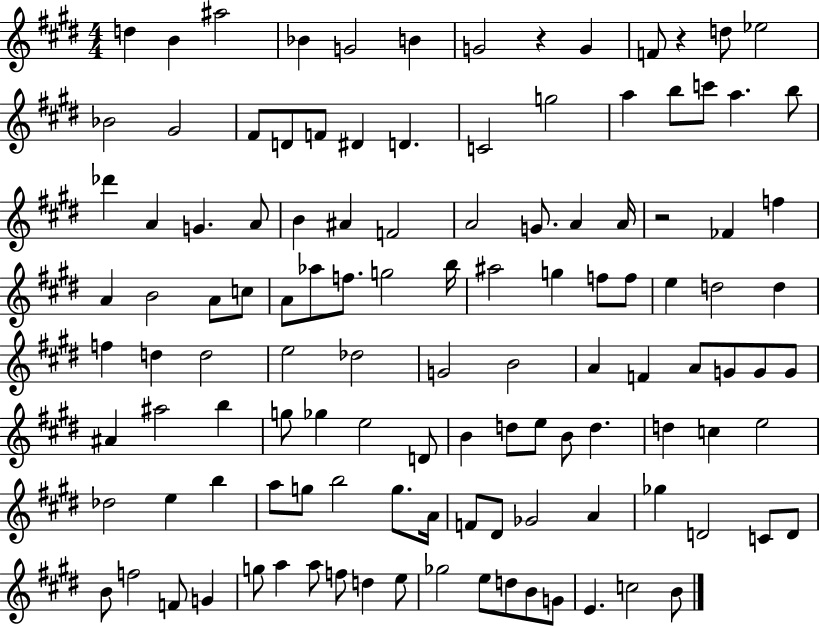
D5/q B4/q A#5/h Bb4/q G4/h B4/q G4/h R/q G4/q F4/e R/q D5/e Eb5/h Bb4/h G#4/h F#4/e D4/e F4/e D#4/q D4/q. C4/h G5/h A5/q B5/e C6/e A5/q. B5/e Db6/q A4/q G4/q. A4/e B4/q A#4/q F4/h A4/h G4/e. A4/q A4/s R/h Fb4/q F5/q A4/q B4/h A4/e C5/e A4/e Ab5/e F5/e. G5/h B5/s A#5/h G5/q F5/e F5/e E5/q D5/h D5/q F5/q D5/q D5/h E5/h Db5/h G4/h B4/h A4/q F4/q A4/e G4/e G4/e G4/e A#4/q A#5/h B5/q G5/e Gb5/q E5/h D4/e B4/q D5/e E5/e B4/e D5/q. D5/q C5/q E5/h Db5/h E5/q B5/q A5/e G5/e B5/h G5/e. A4/s F4/e D#4/e Gb4/h A4/q Gb5/q D4/h C4/e D4/e B4/e F5/h F4/e G4/q G5/e A5/q A5/e F5/e D5/q E5/e Gb5/h E5/e D5/e B4/e G4/e E4/q. C5/h B4/e